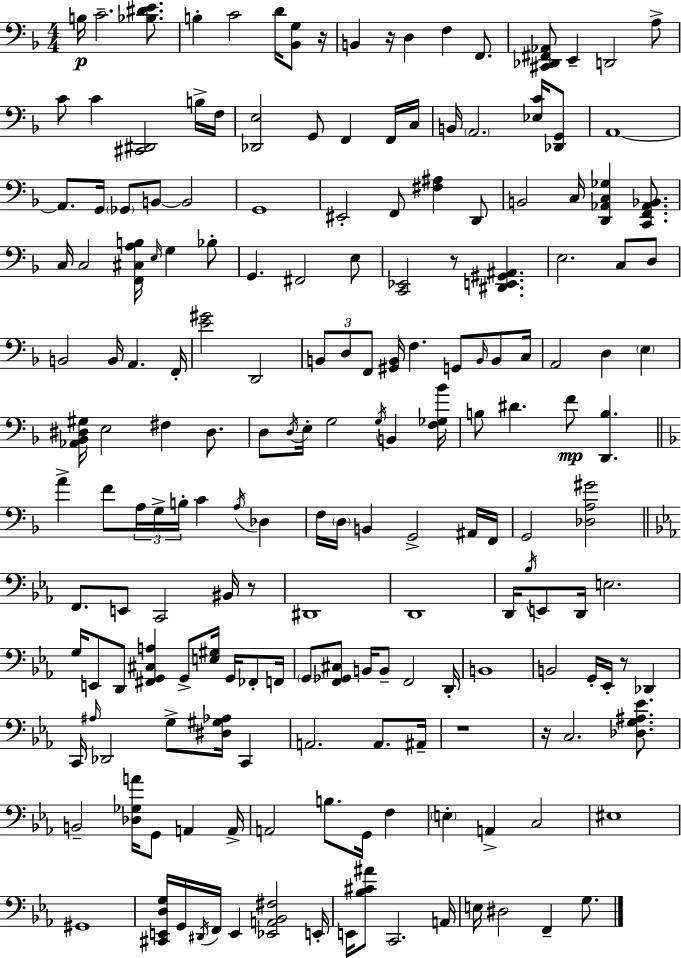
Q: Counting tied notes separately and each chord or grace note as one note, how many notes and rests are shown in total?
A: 185